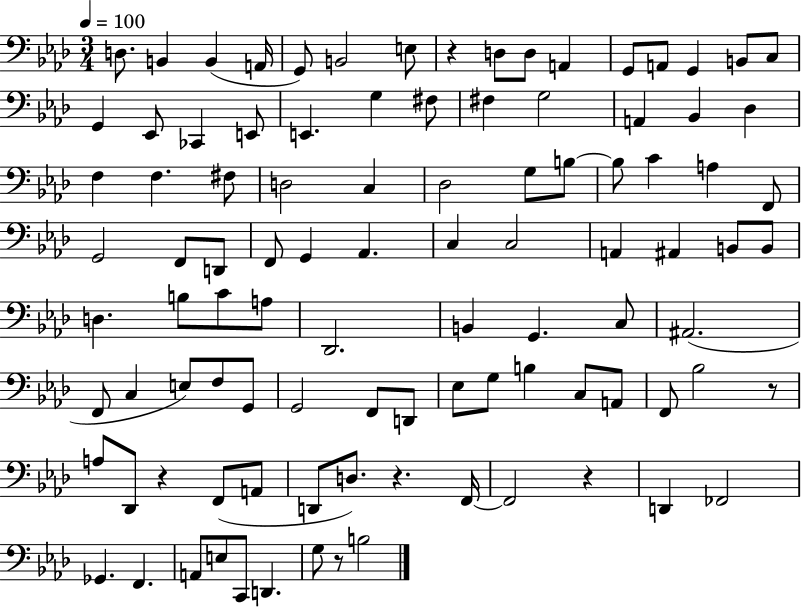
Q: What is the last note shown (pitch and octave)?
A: B3